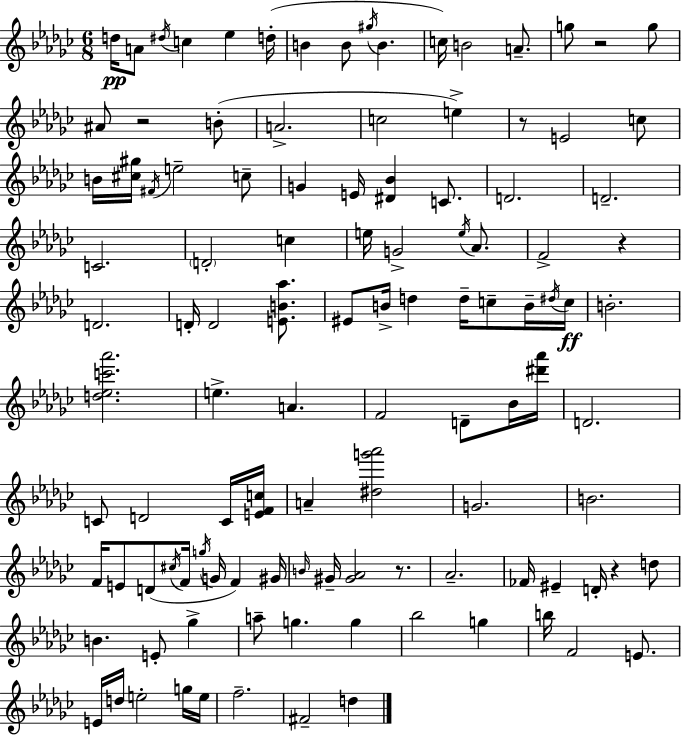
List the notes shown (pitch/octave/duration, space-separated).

D5/s A4/e {D#5/s} C5/q Eb5/q D5/s B4/q B4/e {G#5/s} B4/q. C5/s B4/h A4/e. G5/e R/h G5/e A#4/e R/h B4/e A4/h. C5/h E5/q R/e E4/h C5/e B4/s [C#5,G#5]/s {F#4/s} E5/h C5/e G4/q E4/s [D#4,Bb4]/q C4/e. D4/h. D4/h. C4/h. D4/h C5/q E5/s G4/h {E5/s} Ab4/e. F4/h R/q D4/h. D4/s D4/h [E4,B4,Ab5]/e. E#4/e B4/s D5/q D5/s C5/e B4/s {D#5/s} C5/s B4/h. [D5,Eb5,C6,Ab6]/h. E5/q. A4/q. F4/h D4/e Bb4/s [D#6,Ab6]/s D4/h. C4/e D4/h C4/s [E4,F4,C5]/s A4/q [D#5,G6,Ab6]/h G4/h. B4/h. F4/s E4/e D4/e {C#5/s} F4/s {G5/s} G4/s F4/q G#4/s {B4/s} G#4/s [G#4,Ab4]/h R/e. Ab4/h. Fb4/s E#4/q D4/s R/q D5/e B4/q. E4/e Gb5/q A5/e G5/q. G5/q Bb5/h G5/q B5/s F4/h E4/e. E4/s D5/s E5/h G5/s E5/s F5/h. F#4/h D5/q